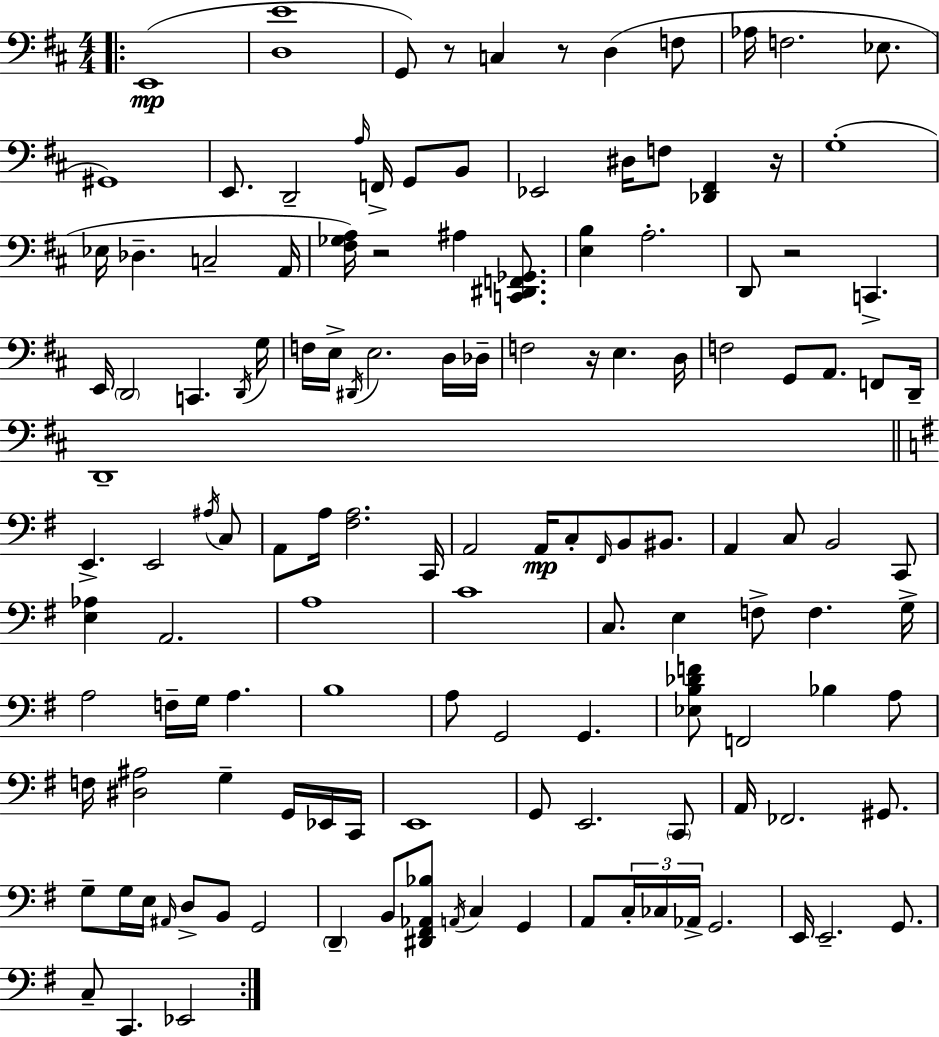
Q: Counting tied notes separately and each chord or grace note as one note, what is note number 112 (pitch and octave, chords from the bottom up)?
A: D2